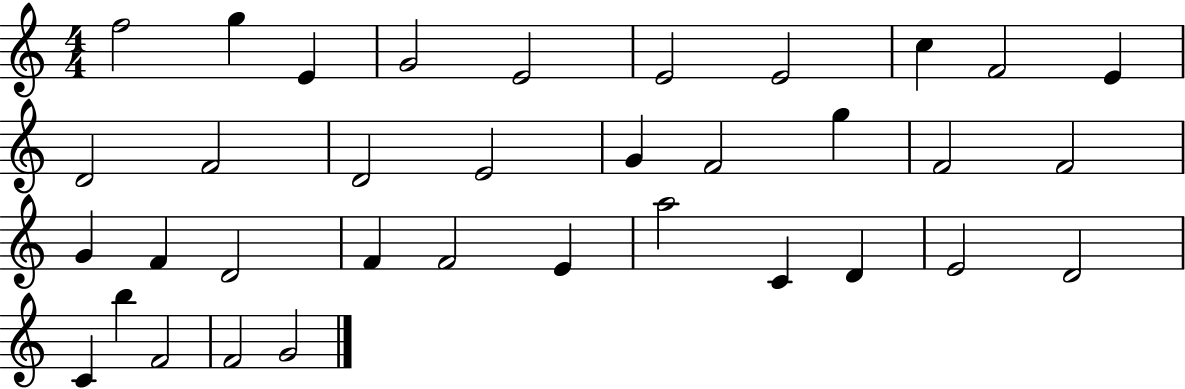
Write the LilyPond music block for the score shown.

{
  \clef treble
  \numericTimeSignature
  \time 4/4
  \key c \major
  f''2 g''4 e'4 | g'2 e'2 | e'2 e'2 | c''4 f'2 e'4 | \break d'2 f'2 | d'2 e'2 | g'4 f'2 g''4 | f'2 f'2 | \break g'4 f'4 d'2 | f'4 f'2 e'4 | a''2 c'4 d'4 | e'2 d'2 | \break c'4 b''4 f'2 | f'2 g'2 | \bar "|."
}